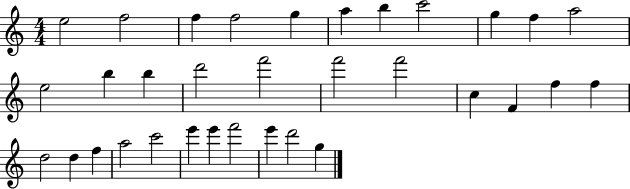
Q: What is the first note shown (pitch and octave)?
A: E5